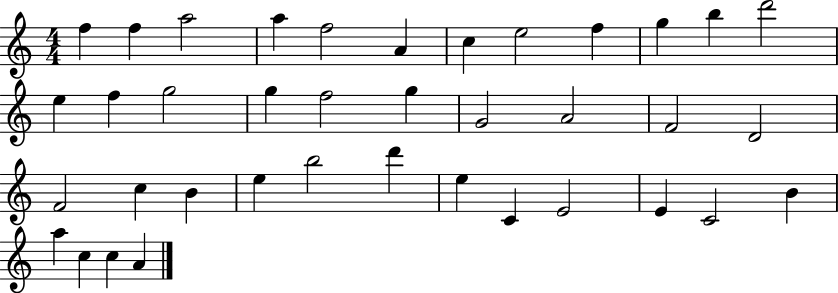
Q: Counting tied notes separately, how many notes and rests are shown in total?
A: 38